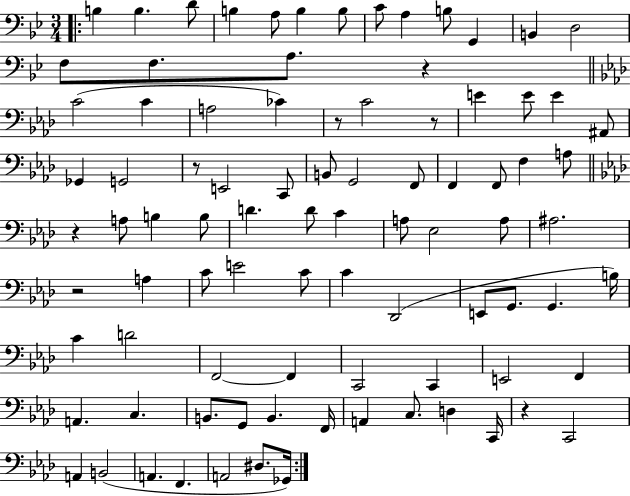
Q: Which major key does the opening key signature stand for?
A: Bb major